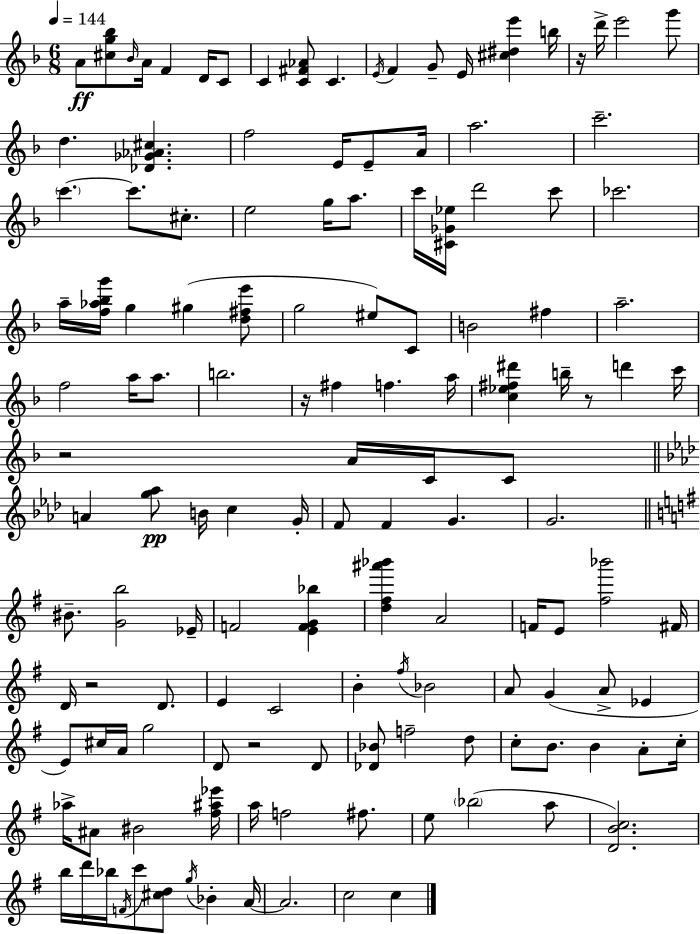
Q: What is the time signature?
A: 6/8